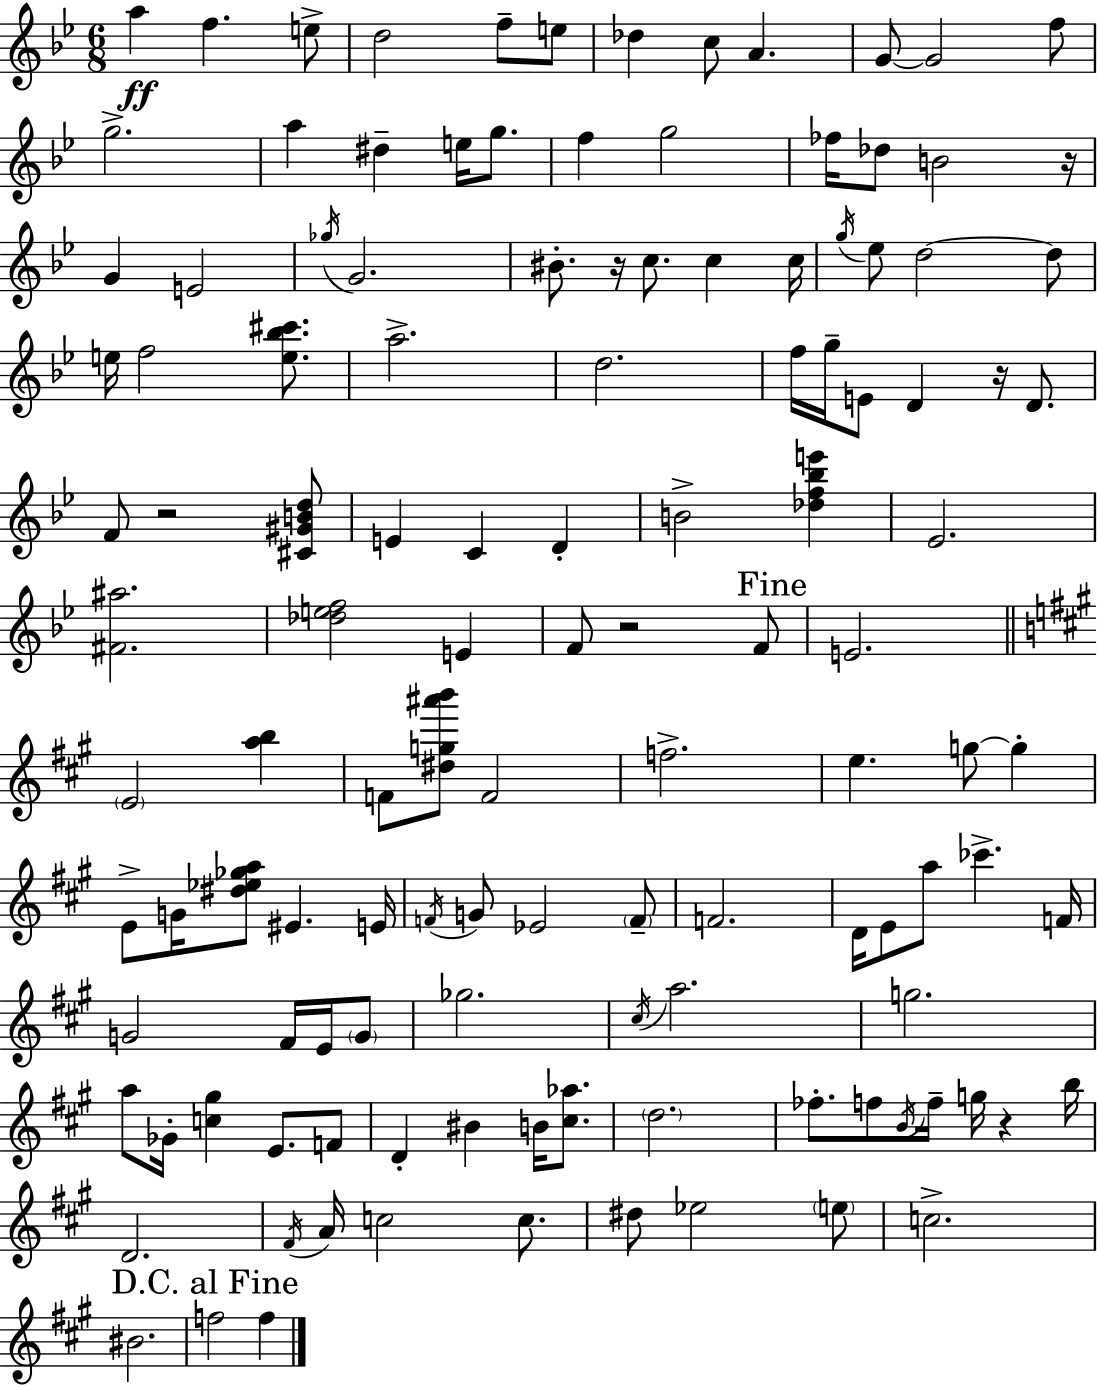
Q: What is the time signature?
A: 6/8